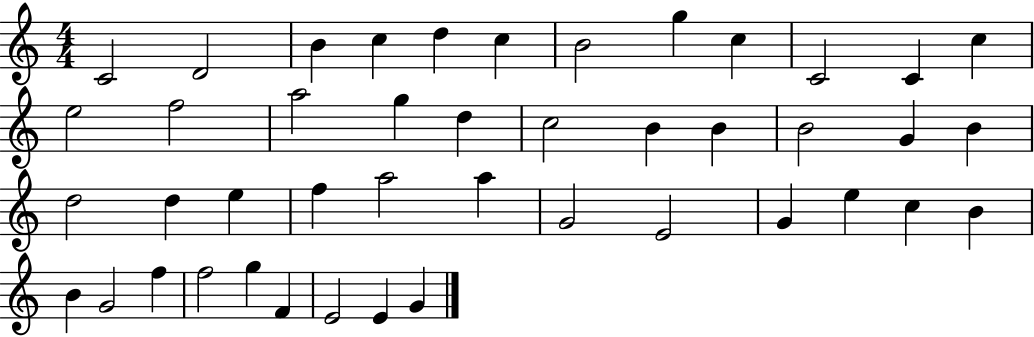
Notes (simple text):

C4/h D4/h B4/q C5/q D5/q C5/q B4/h G5/q C5/q C4/h C4/q C5/q E5/h F5/h A5/h G5/q D5/q C5/h B4/q B4/q B4/h G4/q B4/q D5/h D5/q E5/q F5/q A5/h A5/q G4/h E4/h G4/q E5/q C5/q B4/q B4/q G4/h F5/q F5/h G5/q F4/q E4/h E4/q G4/q